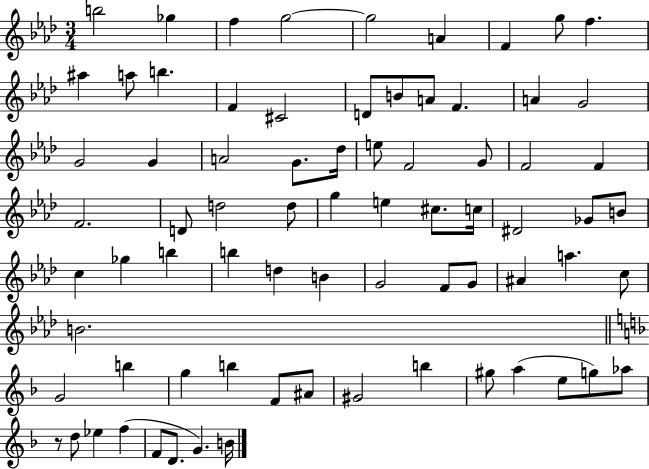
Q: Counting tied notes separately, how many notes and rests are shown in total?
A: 75